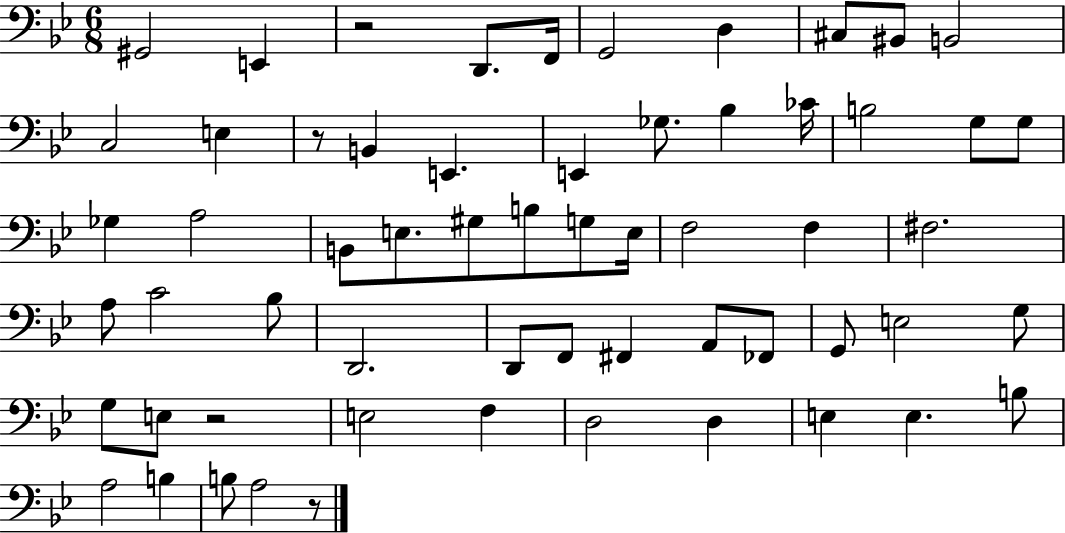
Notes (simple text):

G#2/h E2/q R/h D2/e. F2/s G2/h D3/q C#3/e B#2/e B2/h C3/h E3/q R/e B2/q E2/q. E2/q Gb3/e. Bb3/q Cb4/s B3/h G3/e G3/e Gb3/q A3/h B2/e E3/e. G#3/e B3/e G3/e E3/s F3/h F3/q F#3/h. A3/e C4/h Bb3/e D2/h. D2/e F2/e F#2/q A2/e Fb2/e G2/e E3/h G3/e G3/e E3/e R/h E3/h F3/q D3/h D3/q E3/q E3/q. B3/e A3/h B3/q B3/e A3/h R/e